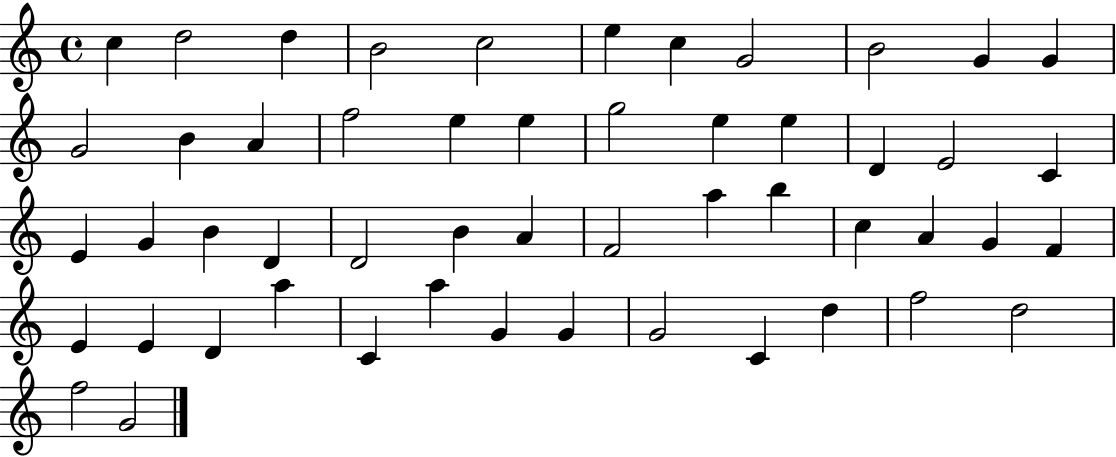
C5/q D5/h D5/q B4/h C5/h E5/q C5/q G4/h B4/h G4/q G4/q G4/h B4/q A4/q F5/h E5/q E5/q G5/h E5/q E5/q D4/q E4/h C4/q E4/q G4/q B4/q D4/q D4/h B4/q A4/q F4/h A5/q B5/q C5/q A4/q G4/q F4/q E4/q E4/q D4/q A5/q C4/q A5/q G4/q G4/q G4/h C4/q D5/q F5/h D5/h F5/h G4/h